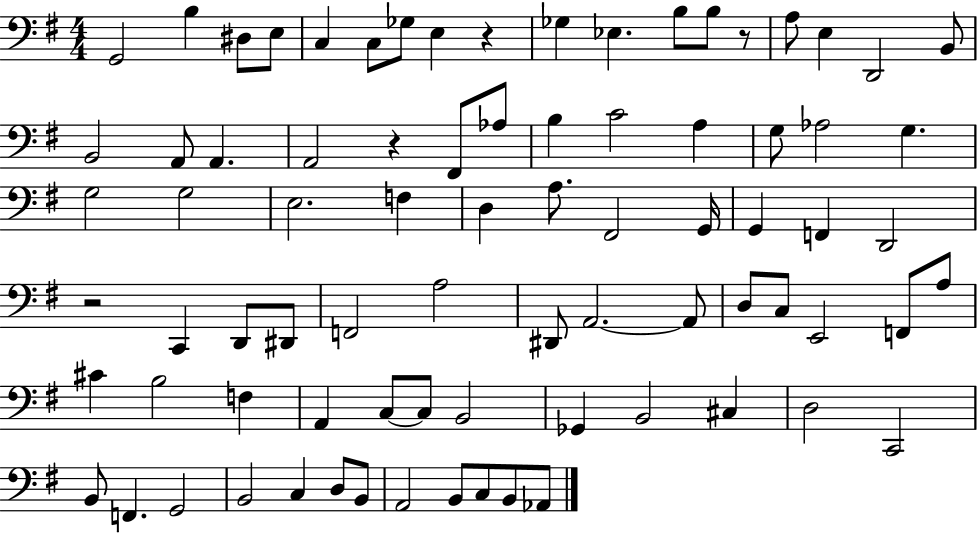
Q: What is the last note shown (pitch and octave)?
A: Ab2